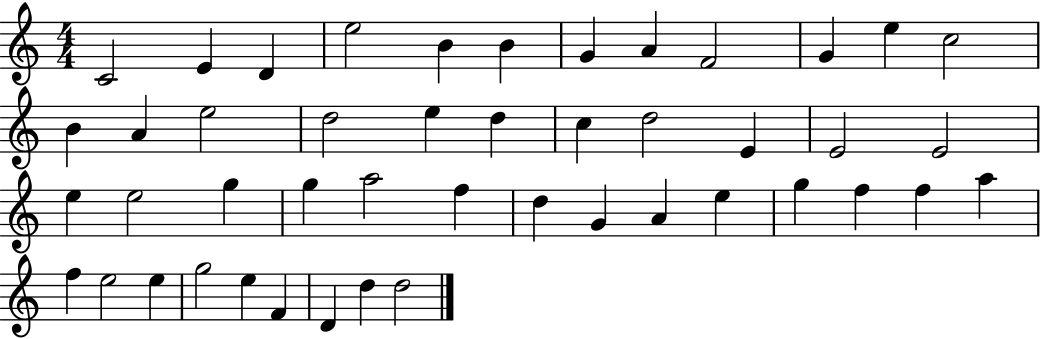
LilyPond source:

{
  \clef treble
  \numericTimeSignature
  \time 4/4
  \key c \major
  c'2 e'4 d'4 | e''2 b'4 b'4 | g'4 a'4 f'2 | g'4 e''4 c''2 | \break b'4 a'4 e''2 | d''2 e''4 d''4 | c''4 d''2 e'4 | e'2 e'2 | \break e''4 e''2 g''4 | g''4 a''2 f''4 | d''4 g'4 a'4 e''4 | g''4 f''4 f''4 a''4 | \break f''4 e''2 e''4 | g''2 e''4 f'4 | d'4 d''4 d''2 | \bar "|."
}